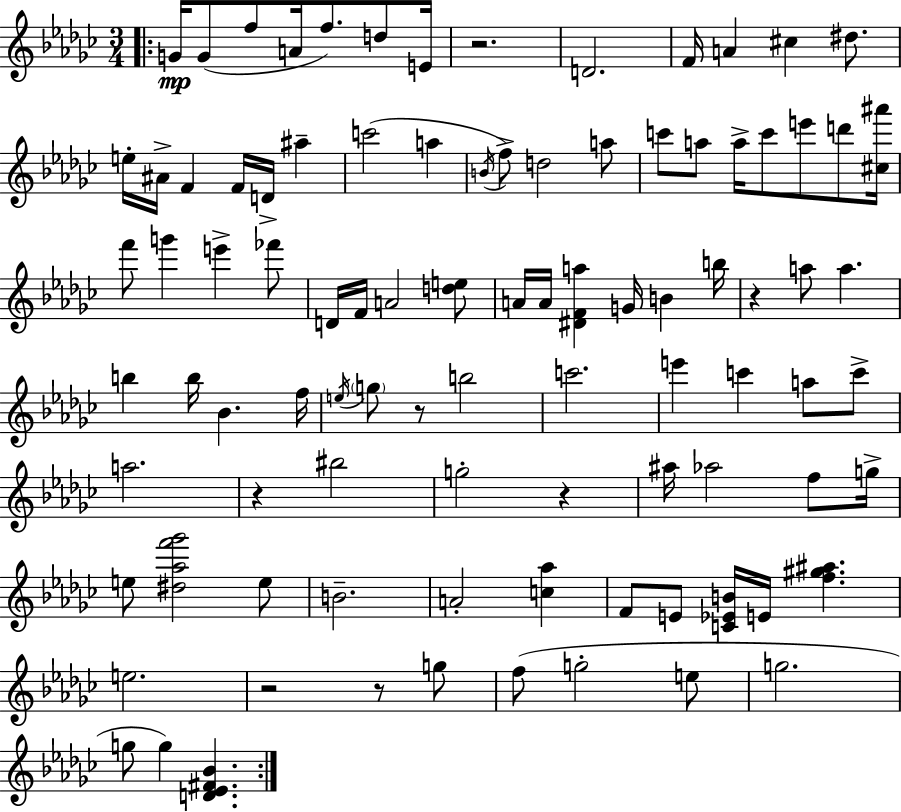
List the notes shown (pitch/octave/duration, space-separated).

G4/s G4/e F5/e A4/s F5/e. D5/e E4/s R/h. D4/h. F4/s A4/q C#5/q D#5/e. E5/s A#4/s F4/q F4/s D4/s A#5/q C6/h A5/q {B4/s} F5/e D5/h A5/e C6/e A5/e A5/s C6/e E6/e D6/e [C#5,A#6]/s F6/e G6/q E6/q Fb6/e D4/s F4/s A4/h [D5,E5]/e A4/s A4/s [D#4,F4,A5]/q G4/s B4/q B5/s R/q A5/e A5/q. B5/q B5/s Bb4/q. F5/s {E5/s} G5/e R/e B5/h C6/h. E6/q C6/q A5/e C6/e A5/h. R/q B#5/h G5/h R/q A#5/s Ab5/h F5/e G5/s E5/e [D#5,Ab5,F6,Gb6]/h E5/e B4/h. A4/h [C5,Ab5]/q F4/e E4/e [C4,Eb4,B4]/s E4/s [F5,G#5,A#5]/q. E5/h. R/h R/e G5/e F5/e G5/h E5/e G5/h. G5/e G5/q [D4,Eb4,F#4,Bb4]/q.